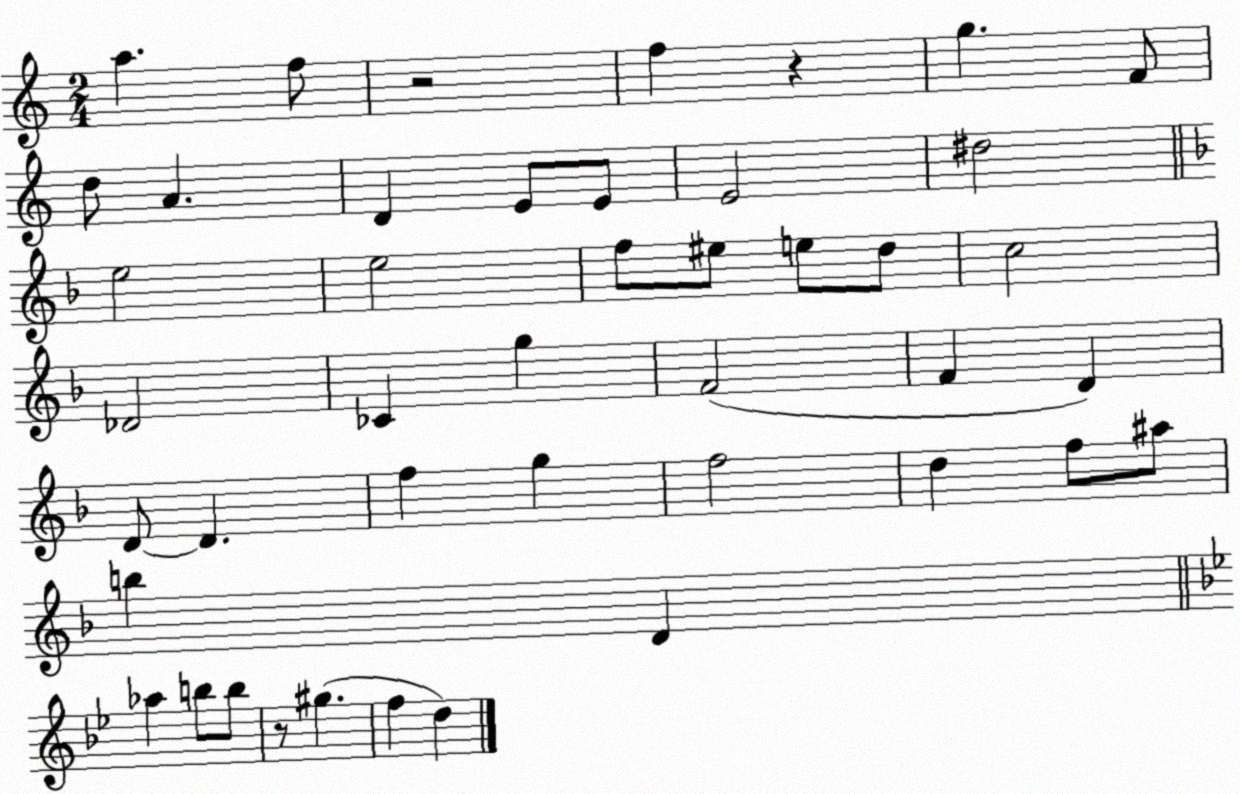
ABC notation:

X:1
T:
M:2/4
L:1/8
K:C
a3 f | z4 | f2 z2 | g3 F |
d A3 | D2 E E | E4 | ^d4 ||
K:Dm
e4 | e4 | f ^e =e d | c4 |
_D4 | _C2 g2 | (F4 | F2 D2) |
D- D3 | f2 g2 | f4 | d2 f ^a |
=b2 D2 ||
K:Bb
_a2 =b =b | z (^g3 | f2 d2) |]